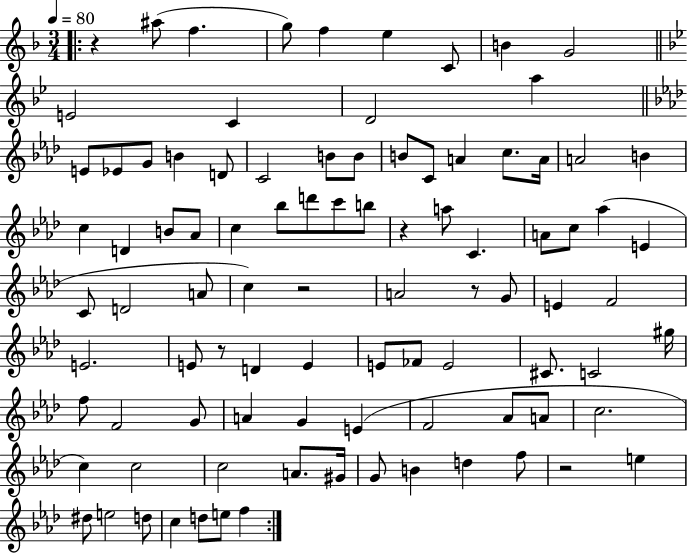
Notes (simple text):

R/q A#5/e F5/q. G5/e F5/q E5/q C4/e B4/q G4/h E4/h C4/q D4/h A5/q E4/e Eb4/e G4/e B4/q D4/e C4/h B4/e B4/e B4/e C4/e A4/q C5/e. A4/s A4/h B4/q C5/q D4/q B4/e Ab4/e C5/q Bb5/e D6/e C6/e B5/e R/q A5/e C4/q. A4/e C5/e Ab5/q E4/q C4/e D4/h A4/e C5/q R/h A4/h R/e G4/e E4/q F4/h E4/h. E4/e R/e D4/q E4/q E4/e Fb4/e E4/h C#4/e. C4/h G#5/s F5/e F4/h G4/e A4/q G4/q E4/q F4/h Ab4/e A4/e C5/h. C5/q C5/h C5/h A4/e. G#4/s G4/e B4/q D5/q F5/e R/h E5/q D#5/e E5/h D5/e C5/q D5/e E5/e F5/q